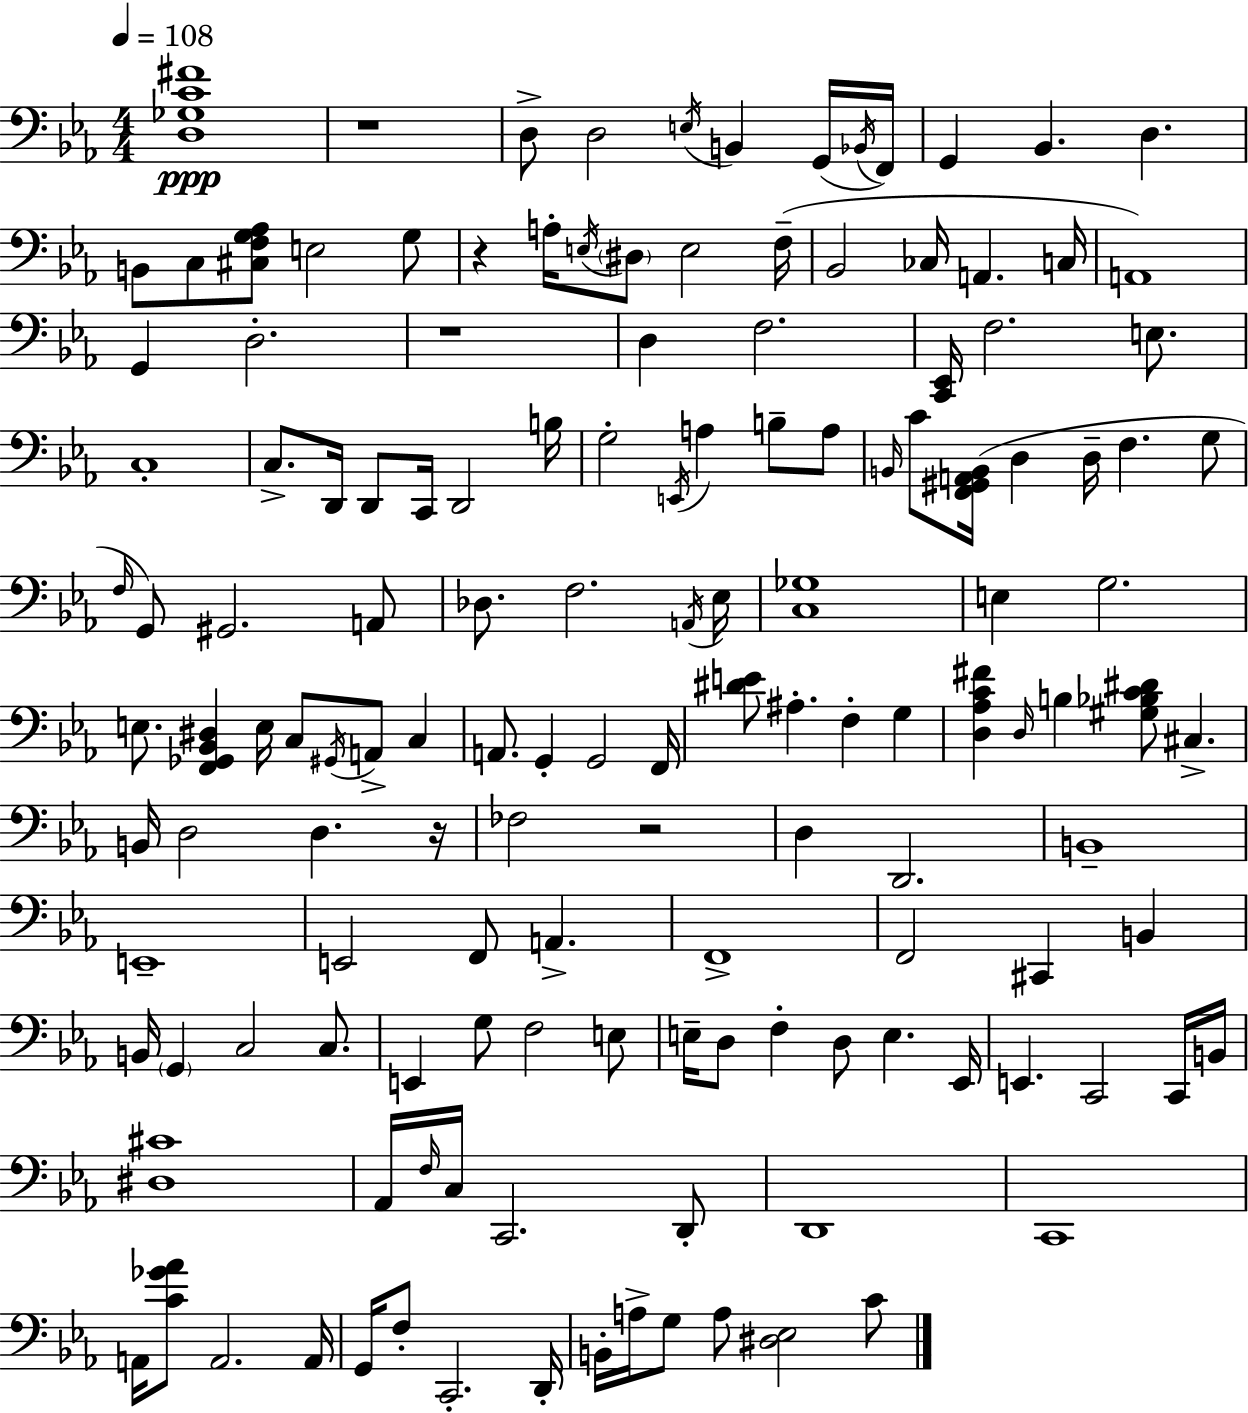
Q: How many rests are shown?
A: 5